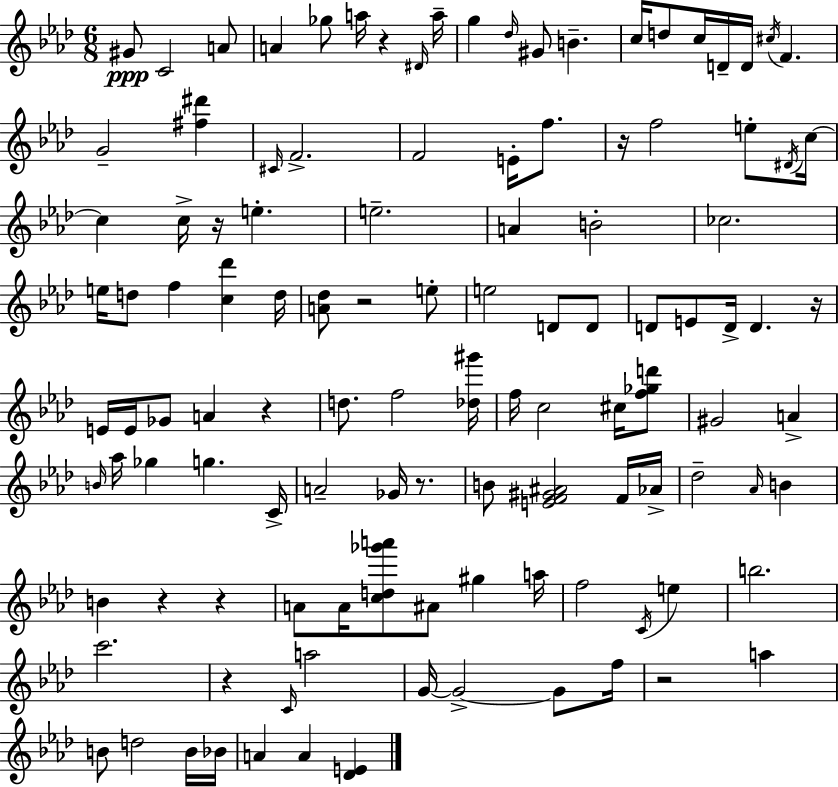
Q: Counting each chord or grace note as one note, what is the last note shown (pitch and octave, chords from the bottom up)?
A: [Db4,E4]